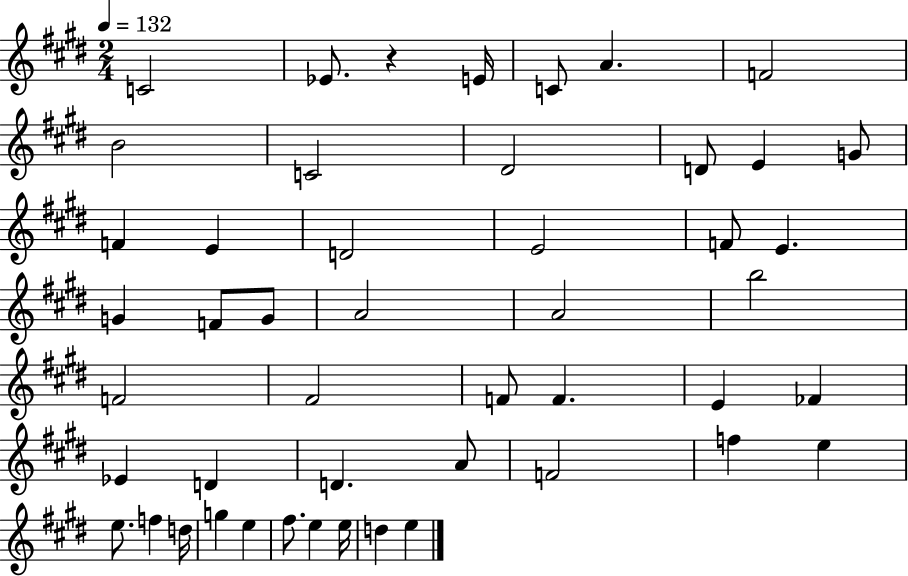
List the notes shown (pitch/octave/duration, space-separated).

C4/h Eb4/e. R/q E4/s C4/e A4/q. F4/h B4/h C4/h D#4/h D4/e E4/q G4/e F4/q E4/q D4/h E4/h F4/e E4/q. G4/q F4/e G4/e A4/h A4/h B5/h F4/h F#4/h F4/e F4/q. E4/q Fb4/q Eb4/q D4/q D4/q. A4/e F4/h F5/q E5/q E5/e. F5/q D5/s G5/q E5/q F#5/e. E5/q E5/s D5/q E5/q